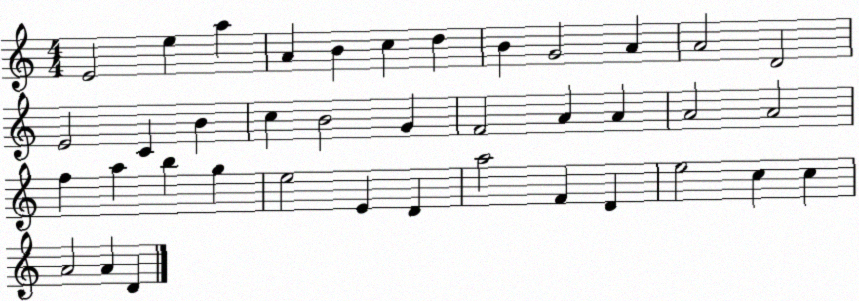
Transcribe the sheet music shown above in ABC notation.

X:1
T:
M:4/4
L:1/8
K:C
E4 e2 a2 | A2 B2 c2 d2 | B2 G4 A2 | A4 D4 |
E4 C2 B2 | c2 B4 G2 | F4 A2 A2 | A4 A4 |
f2 a2 b2 g2 | e4 E2 D2 | a4 F2 D2 | e4 c2 c2 |
A4 A2 D2 |]